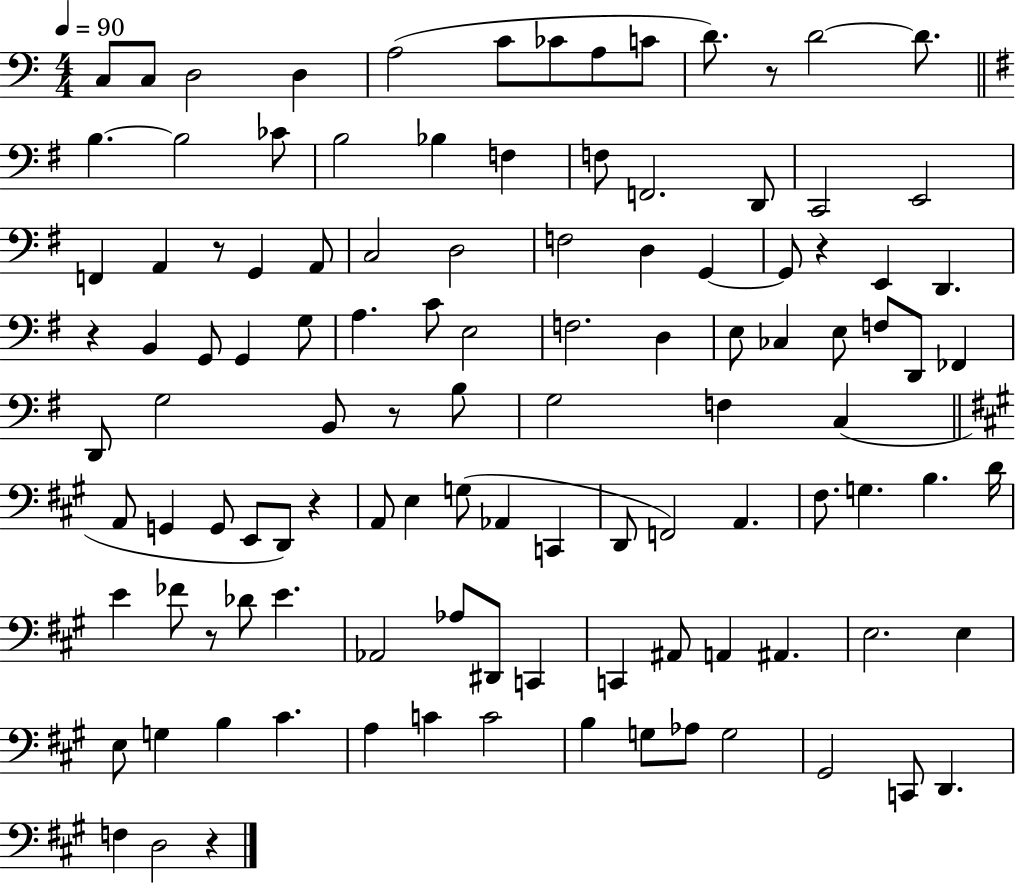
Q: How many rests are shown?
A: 8